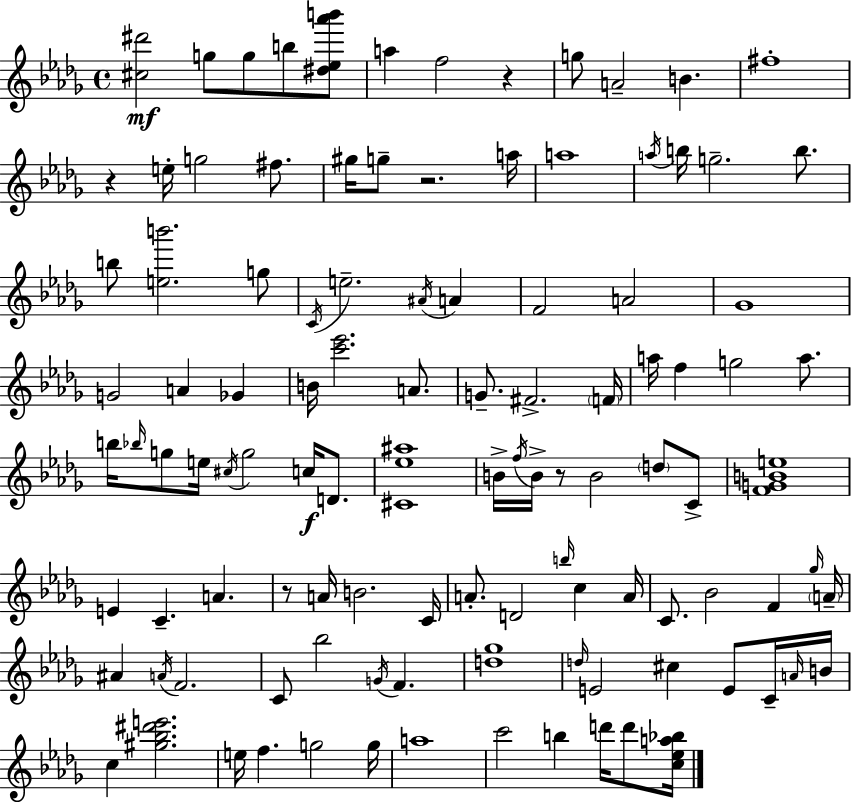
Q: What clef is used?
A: treble